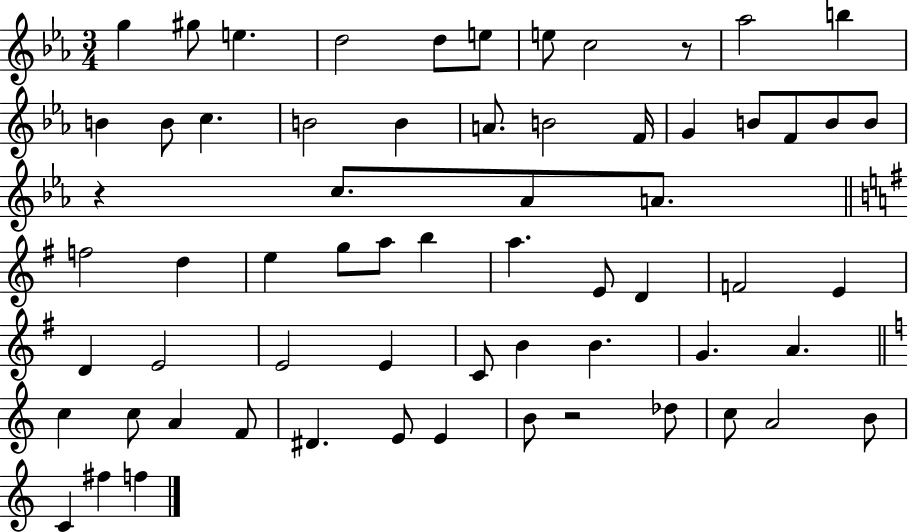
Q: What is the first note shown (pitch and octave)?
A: G5